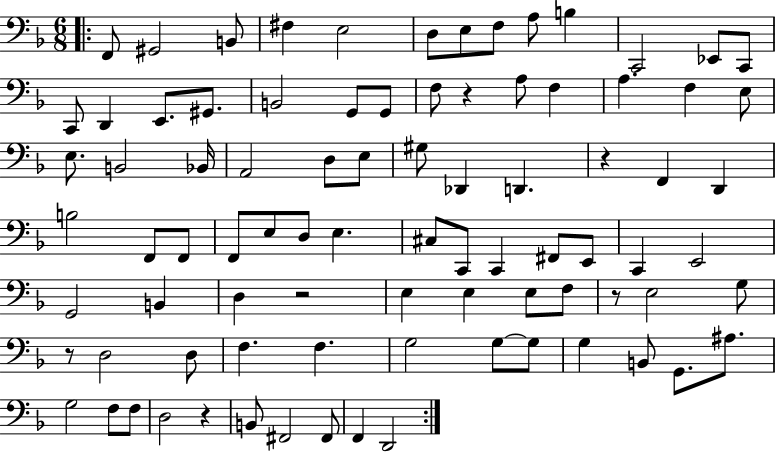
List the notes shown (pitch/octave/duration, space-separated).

F2/e G#2/h B2/e F#3/q E3/h D3/e E3/e F3/e A3/e B3/q C2/h Eb2/e C2/e C2/e D2/q E2/e. G#2/e. B2/h G2/e G2/e F3/e R/q A3/e F3/q A3/q. F3/q E3/e E3/e. B2/h Bb2/s A2/h D3/e E3/e G#3/e Db2/q D2/q. R/q F2/q D2/q B3/h F2/e F2/e F2/e E3/e D3/e E3/q. C#3/e C2/e C2/q F#2/e E2/e C2/q E2/h G2/h B2/q D3/q R/h E3/q E3/q E3/e F3/e R/e E3/h G3/e R/e D3/h D3/e F3/q. F3/q. G3/h G3/e G3/e G3/q B2/e G2/e. A#3/e. G3/h F3/e F3/e D3/h R/q B2/e F#2/h F#2/e F2/q D2/h